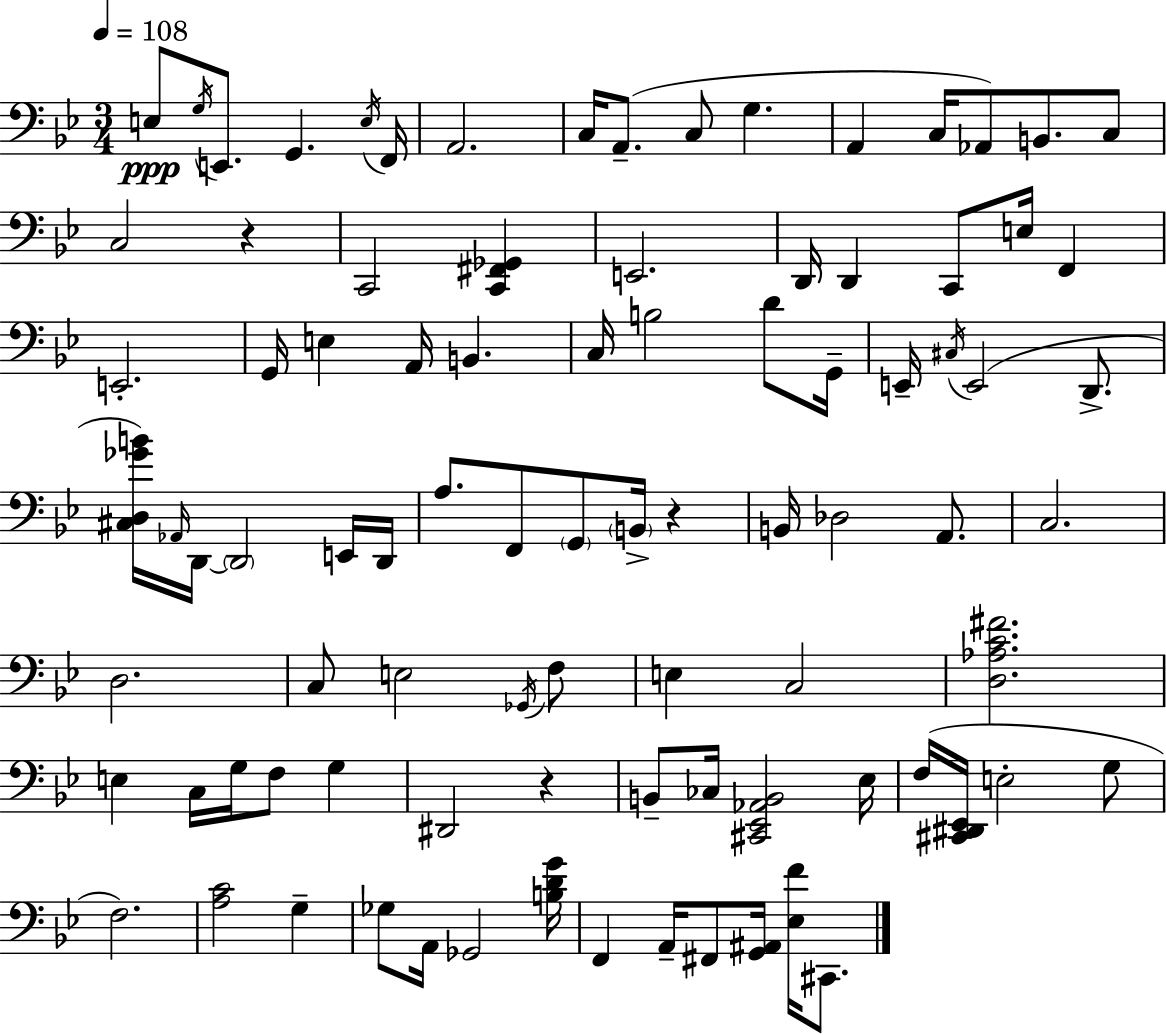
X:1
T:
M:3/4
L:1/8
Q:1/4=108
K:Gm clef=bass
!ppp!=E, {/G,/2} =E,,3/2 G,,3 {/=E,/2} F,,/2 | A,,6 | C,/2 (!tenuto!A,,3/2 C, G,3 | A,,2 C,/2 _A,,) =B,,3/2 C, |
C,4 z2 | C,,4 [C,,^F,,_G,,]2 | =E,,6 | D,,/2 D,,2 C,, =E,/2 F,,2 |
.=E,,6 | G,,/2 =E,2 A,,/2 =B,,3 | C,/2 =B,4 D !tenuto!G,,/2 | !tenuto!=E,,/2 {/^C,/2} (=E,,4 !accent!D,,3/2 |
[^C,D,_G=B]/2) {_A,,/2} D,,/2- D,,4 =E,,/2 D,,/2 | A,3/2 F,, G,, !accent!=B,,/2 z2 | =B,,/2 _D,4 A,,3/2 | C,6 |
D,6 | C, =E,4 {/_G,,/2} F, | =E,2 C,4 | [D,_A,C^F]6 |
=E,2 C,/2 G,/2 F, G,2 | ^D,,4 z2 | !tenuto!=B,, _C,/2 [^C,,E,,_A,,=B,,]4 E,/2 | (F,/2 [^C,,^D,,E,,]/2 .=E,4 G, |
F,6) | [A,C]4 !tenuto!G,2 | _G, A,,/2 _G,,4 [=B,D=G]/2 | F,,2 !tenuto!A,,/2 ^F,, [G,,^A,,]/2 [E,=F]/2 ^C,,3/2 |]